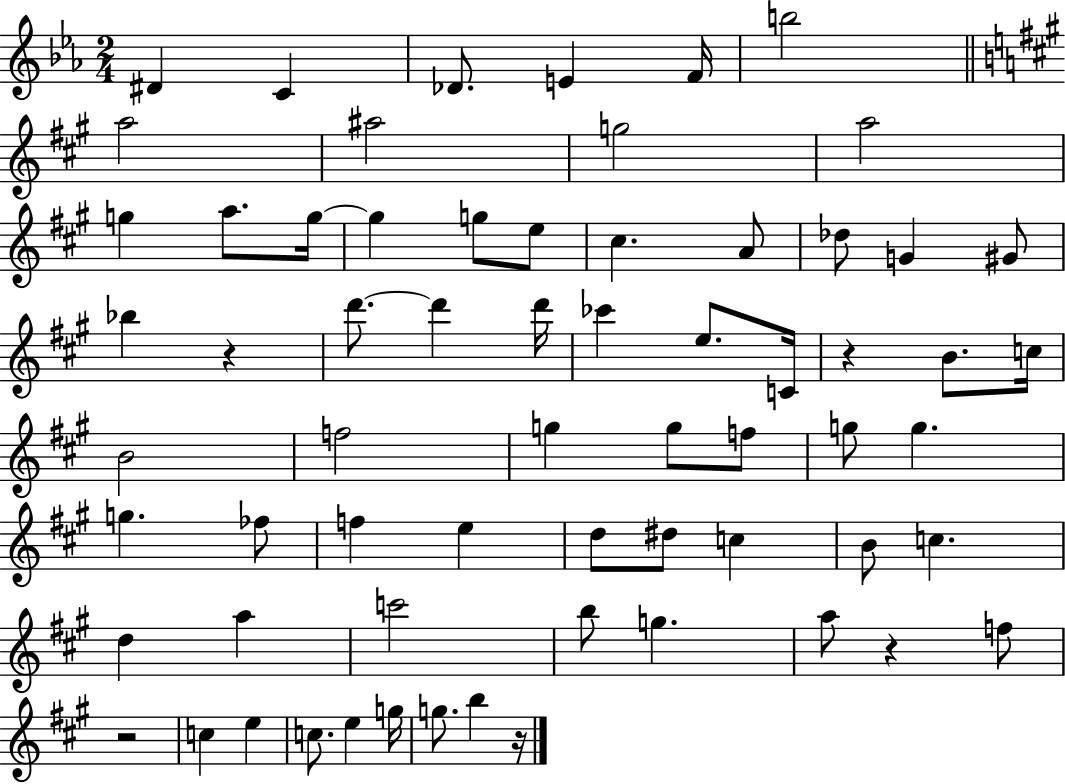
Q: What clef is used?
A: treble